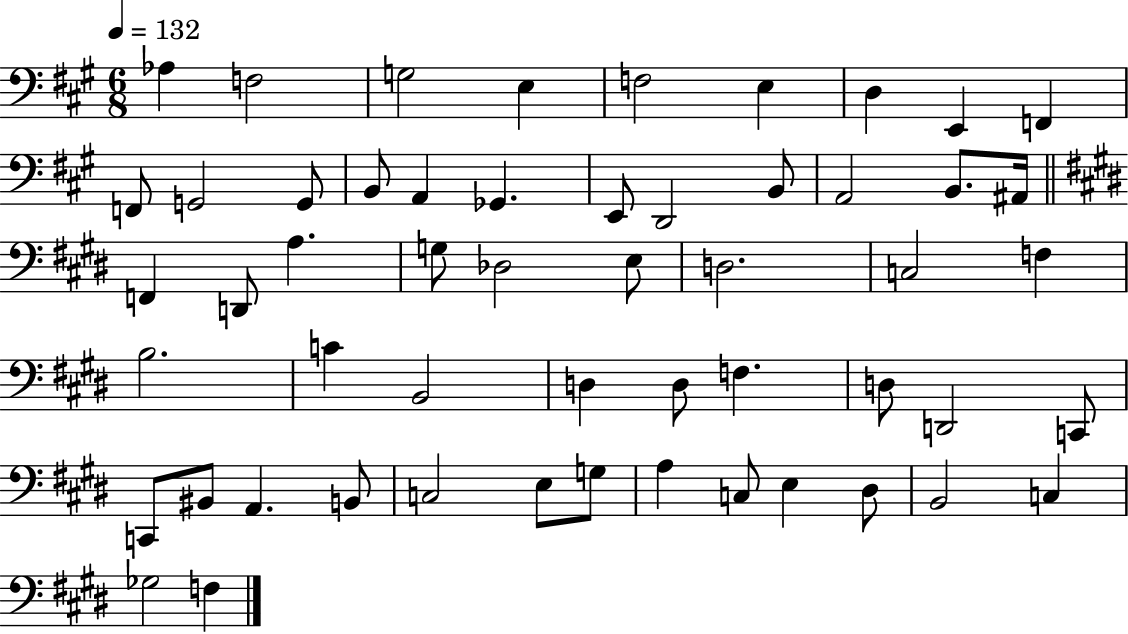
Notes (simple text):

Ab3/q F3/h G3/h E3/q F3/h E3/q D3/q E2/q F2/q F2/e G2/h G2/e B2/e A2/q Gb2/q. E2/e D2/h B2/e A2/h B2/e. A#2/s F2/q D2/e A3/q. G3/e Db3/h E3/e D3/h. C3/h F3/q B3/h. C4/q B2/h D3/q D3/e F3/q. D3/e D2/h C2/e C2/e B#2/e A2/q. B2/e C3/h E3/e G3/e A3/q C3/e E3/q D#3/e B2/h C3/q Gb3/h F3/q